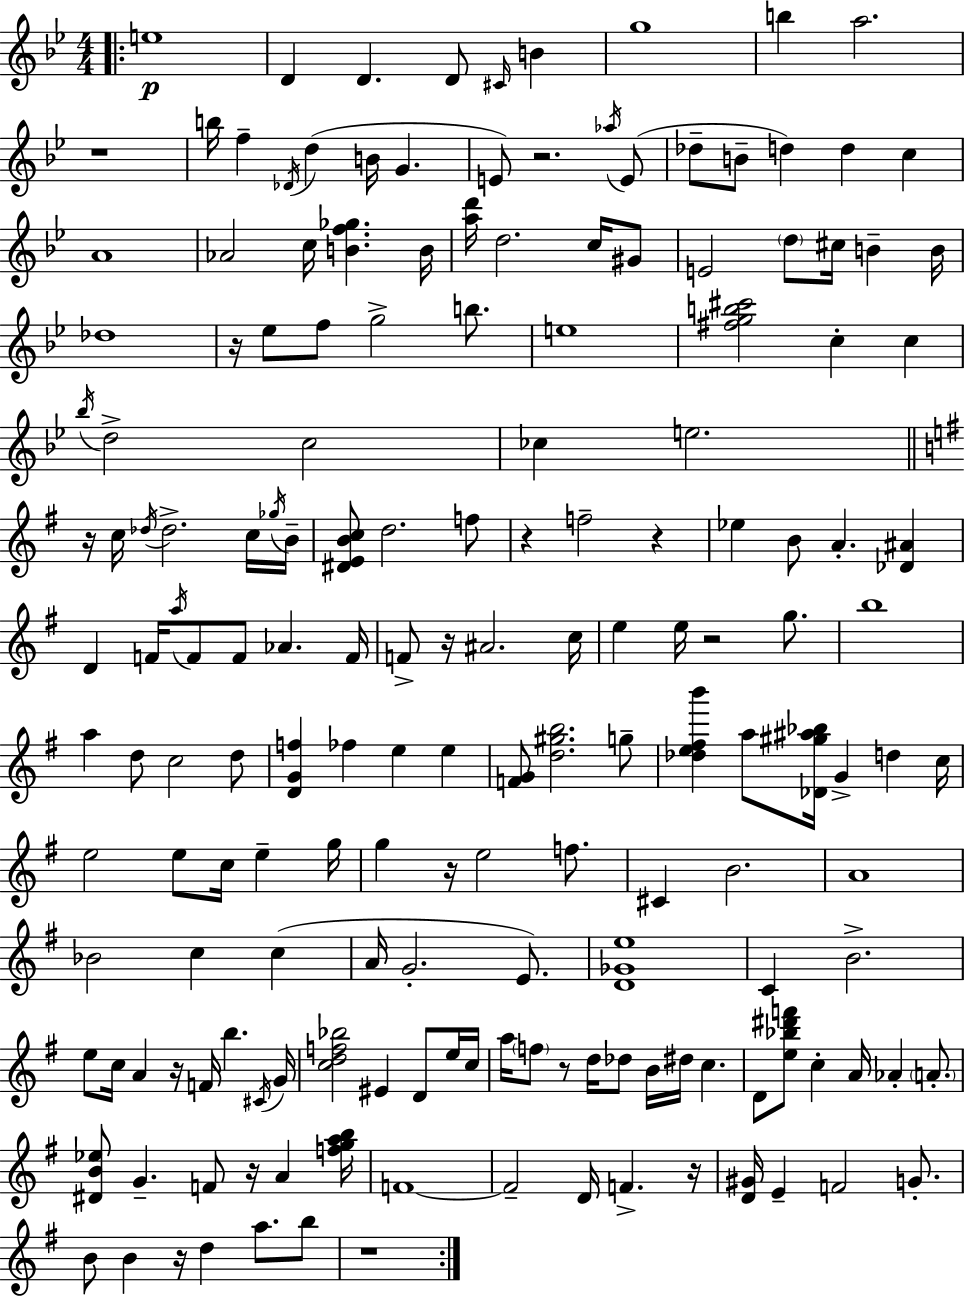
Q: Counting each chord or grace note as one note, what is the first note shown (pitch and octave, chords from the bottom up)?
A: E5